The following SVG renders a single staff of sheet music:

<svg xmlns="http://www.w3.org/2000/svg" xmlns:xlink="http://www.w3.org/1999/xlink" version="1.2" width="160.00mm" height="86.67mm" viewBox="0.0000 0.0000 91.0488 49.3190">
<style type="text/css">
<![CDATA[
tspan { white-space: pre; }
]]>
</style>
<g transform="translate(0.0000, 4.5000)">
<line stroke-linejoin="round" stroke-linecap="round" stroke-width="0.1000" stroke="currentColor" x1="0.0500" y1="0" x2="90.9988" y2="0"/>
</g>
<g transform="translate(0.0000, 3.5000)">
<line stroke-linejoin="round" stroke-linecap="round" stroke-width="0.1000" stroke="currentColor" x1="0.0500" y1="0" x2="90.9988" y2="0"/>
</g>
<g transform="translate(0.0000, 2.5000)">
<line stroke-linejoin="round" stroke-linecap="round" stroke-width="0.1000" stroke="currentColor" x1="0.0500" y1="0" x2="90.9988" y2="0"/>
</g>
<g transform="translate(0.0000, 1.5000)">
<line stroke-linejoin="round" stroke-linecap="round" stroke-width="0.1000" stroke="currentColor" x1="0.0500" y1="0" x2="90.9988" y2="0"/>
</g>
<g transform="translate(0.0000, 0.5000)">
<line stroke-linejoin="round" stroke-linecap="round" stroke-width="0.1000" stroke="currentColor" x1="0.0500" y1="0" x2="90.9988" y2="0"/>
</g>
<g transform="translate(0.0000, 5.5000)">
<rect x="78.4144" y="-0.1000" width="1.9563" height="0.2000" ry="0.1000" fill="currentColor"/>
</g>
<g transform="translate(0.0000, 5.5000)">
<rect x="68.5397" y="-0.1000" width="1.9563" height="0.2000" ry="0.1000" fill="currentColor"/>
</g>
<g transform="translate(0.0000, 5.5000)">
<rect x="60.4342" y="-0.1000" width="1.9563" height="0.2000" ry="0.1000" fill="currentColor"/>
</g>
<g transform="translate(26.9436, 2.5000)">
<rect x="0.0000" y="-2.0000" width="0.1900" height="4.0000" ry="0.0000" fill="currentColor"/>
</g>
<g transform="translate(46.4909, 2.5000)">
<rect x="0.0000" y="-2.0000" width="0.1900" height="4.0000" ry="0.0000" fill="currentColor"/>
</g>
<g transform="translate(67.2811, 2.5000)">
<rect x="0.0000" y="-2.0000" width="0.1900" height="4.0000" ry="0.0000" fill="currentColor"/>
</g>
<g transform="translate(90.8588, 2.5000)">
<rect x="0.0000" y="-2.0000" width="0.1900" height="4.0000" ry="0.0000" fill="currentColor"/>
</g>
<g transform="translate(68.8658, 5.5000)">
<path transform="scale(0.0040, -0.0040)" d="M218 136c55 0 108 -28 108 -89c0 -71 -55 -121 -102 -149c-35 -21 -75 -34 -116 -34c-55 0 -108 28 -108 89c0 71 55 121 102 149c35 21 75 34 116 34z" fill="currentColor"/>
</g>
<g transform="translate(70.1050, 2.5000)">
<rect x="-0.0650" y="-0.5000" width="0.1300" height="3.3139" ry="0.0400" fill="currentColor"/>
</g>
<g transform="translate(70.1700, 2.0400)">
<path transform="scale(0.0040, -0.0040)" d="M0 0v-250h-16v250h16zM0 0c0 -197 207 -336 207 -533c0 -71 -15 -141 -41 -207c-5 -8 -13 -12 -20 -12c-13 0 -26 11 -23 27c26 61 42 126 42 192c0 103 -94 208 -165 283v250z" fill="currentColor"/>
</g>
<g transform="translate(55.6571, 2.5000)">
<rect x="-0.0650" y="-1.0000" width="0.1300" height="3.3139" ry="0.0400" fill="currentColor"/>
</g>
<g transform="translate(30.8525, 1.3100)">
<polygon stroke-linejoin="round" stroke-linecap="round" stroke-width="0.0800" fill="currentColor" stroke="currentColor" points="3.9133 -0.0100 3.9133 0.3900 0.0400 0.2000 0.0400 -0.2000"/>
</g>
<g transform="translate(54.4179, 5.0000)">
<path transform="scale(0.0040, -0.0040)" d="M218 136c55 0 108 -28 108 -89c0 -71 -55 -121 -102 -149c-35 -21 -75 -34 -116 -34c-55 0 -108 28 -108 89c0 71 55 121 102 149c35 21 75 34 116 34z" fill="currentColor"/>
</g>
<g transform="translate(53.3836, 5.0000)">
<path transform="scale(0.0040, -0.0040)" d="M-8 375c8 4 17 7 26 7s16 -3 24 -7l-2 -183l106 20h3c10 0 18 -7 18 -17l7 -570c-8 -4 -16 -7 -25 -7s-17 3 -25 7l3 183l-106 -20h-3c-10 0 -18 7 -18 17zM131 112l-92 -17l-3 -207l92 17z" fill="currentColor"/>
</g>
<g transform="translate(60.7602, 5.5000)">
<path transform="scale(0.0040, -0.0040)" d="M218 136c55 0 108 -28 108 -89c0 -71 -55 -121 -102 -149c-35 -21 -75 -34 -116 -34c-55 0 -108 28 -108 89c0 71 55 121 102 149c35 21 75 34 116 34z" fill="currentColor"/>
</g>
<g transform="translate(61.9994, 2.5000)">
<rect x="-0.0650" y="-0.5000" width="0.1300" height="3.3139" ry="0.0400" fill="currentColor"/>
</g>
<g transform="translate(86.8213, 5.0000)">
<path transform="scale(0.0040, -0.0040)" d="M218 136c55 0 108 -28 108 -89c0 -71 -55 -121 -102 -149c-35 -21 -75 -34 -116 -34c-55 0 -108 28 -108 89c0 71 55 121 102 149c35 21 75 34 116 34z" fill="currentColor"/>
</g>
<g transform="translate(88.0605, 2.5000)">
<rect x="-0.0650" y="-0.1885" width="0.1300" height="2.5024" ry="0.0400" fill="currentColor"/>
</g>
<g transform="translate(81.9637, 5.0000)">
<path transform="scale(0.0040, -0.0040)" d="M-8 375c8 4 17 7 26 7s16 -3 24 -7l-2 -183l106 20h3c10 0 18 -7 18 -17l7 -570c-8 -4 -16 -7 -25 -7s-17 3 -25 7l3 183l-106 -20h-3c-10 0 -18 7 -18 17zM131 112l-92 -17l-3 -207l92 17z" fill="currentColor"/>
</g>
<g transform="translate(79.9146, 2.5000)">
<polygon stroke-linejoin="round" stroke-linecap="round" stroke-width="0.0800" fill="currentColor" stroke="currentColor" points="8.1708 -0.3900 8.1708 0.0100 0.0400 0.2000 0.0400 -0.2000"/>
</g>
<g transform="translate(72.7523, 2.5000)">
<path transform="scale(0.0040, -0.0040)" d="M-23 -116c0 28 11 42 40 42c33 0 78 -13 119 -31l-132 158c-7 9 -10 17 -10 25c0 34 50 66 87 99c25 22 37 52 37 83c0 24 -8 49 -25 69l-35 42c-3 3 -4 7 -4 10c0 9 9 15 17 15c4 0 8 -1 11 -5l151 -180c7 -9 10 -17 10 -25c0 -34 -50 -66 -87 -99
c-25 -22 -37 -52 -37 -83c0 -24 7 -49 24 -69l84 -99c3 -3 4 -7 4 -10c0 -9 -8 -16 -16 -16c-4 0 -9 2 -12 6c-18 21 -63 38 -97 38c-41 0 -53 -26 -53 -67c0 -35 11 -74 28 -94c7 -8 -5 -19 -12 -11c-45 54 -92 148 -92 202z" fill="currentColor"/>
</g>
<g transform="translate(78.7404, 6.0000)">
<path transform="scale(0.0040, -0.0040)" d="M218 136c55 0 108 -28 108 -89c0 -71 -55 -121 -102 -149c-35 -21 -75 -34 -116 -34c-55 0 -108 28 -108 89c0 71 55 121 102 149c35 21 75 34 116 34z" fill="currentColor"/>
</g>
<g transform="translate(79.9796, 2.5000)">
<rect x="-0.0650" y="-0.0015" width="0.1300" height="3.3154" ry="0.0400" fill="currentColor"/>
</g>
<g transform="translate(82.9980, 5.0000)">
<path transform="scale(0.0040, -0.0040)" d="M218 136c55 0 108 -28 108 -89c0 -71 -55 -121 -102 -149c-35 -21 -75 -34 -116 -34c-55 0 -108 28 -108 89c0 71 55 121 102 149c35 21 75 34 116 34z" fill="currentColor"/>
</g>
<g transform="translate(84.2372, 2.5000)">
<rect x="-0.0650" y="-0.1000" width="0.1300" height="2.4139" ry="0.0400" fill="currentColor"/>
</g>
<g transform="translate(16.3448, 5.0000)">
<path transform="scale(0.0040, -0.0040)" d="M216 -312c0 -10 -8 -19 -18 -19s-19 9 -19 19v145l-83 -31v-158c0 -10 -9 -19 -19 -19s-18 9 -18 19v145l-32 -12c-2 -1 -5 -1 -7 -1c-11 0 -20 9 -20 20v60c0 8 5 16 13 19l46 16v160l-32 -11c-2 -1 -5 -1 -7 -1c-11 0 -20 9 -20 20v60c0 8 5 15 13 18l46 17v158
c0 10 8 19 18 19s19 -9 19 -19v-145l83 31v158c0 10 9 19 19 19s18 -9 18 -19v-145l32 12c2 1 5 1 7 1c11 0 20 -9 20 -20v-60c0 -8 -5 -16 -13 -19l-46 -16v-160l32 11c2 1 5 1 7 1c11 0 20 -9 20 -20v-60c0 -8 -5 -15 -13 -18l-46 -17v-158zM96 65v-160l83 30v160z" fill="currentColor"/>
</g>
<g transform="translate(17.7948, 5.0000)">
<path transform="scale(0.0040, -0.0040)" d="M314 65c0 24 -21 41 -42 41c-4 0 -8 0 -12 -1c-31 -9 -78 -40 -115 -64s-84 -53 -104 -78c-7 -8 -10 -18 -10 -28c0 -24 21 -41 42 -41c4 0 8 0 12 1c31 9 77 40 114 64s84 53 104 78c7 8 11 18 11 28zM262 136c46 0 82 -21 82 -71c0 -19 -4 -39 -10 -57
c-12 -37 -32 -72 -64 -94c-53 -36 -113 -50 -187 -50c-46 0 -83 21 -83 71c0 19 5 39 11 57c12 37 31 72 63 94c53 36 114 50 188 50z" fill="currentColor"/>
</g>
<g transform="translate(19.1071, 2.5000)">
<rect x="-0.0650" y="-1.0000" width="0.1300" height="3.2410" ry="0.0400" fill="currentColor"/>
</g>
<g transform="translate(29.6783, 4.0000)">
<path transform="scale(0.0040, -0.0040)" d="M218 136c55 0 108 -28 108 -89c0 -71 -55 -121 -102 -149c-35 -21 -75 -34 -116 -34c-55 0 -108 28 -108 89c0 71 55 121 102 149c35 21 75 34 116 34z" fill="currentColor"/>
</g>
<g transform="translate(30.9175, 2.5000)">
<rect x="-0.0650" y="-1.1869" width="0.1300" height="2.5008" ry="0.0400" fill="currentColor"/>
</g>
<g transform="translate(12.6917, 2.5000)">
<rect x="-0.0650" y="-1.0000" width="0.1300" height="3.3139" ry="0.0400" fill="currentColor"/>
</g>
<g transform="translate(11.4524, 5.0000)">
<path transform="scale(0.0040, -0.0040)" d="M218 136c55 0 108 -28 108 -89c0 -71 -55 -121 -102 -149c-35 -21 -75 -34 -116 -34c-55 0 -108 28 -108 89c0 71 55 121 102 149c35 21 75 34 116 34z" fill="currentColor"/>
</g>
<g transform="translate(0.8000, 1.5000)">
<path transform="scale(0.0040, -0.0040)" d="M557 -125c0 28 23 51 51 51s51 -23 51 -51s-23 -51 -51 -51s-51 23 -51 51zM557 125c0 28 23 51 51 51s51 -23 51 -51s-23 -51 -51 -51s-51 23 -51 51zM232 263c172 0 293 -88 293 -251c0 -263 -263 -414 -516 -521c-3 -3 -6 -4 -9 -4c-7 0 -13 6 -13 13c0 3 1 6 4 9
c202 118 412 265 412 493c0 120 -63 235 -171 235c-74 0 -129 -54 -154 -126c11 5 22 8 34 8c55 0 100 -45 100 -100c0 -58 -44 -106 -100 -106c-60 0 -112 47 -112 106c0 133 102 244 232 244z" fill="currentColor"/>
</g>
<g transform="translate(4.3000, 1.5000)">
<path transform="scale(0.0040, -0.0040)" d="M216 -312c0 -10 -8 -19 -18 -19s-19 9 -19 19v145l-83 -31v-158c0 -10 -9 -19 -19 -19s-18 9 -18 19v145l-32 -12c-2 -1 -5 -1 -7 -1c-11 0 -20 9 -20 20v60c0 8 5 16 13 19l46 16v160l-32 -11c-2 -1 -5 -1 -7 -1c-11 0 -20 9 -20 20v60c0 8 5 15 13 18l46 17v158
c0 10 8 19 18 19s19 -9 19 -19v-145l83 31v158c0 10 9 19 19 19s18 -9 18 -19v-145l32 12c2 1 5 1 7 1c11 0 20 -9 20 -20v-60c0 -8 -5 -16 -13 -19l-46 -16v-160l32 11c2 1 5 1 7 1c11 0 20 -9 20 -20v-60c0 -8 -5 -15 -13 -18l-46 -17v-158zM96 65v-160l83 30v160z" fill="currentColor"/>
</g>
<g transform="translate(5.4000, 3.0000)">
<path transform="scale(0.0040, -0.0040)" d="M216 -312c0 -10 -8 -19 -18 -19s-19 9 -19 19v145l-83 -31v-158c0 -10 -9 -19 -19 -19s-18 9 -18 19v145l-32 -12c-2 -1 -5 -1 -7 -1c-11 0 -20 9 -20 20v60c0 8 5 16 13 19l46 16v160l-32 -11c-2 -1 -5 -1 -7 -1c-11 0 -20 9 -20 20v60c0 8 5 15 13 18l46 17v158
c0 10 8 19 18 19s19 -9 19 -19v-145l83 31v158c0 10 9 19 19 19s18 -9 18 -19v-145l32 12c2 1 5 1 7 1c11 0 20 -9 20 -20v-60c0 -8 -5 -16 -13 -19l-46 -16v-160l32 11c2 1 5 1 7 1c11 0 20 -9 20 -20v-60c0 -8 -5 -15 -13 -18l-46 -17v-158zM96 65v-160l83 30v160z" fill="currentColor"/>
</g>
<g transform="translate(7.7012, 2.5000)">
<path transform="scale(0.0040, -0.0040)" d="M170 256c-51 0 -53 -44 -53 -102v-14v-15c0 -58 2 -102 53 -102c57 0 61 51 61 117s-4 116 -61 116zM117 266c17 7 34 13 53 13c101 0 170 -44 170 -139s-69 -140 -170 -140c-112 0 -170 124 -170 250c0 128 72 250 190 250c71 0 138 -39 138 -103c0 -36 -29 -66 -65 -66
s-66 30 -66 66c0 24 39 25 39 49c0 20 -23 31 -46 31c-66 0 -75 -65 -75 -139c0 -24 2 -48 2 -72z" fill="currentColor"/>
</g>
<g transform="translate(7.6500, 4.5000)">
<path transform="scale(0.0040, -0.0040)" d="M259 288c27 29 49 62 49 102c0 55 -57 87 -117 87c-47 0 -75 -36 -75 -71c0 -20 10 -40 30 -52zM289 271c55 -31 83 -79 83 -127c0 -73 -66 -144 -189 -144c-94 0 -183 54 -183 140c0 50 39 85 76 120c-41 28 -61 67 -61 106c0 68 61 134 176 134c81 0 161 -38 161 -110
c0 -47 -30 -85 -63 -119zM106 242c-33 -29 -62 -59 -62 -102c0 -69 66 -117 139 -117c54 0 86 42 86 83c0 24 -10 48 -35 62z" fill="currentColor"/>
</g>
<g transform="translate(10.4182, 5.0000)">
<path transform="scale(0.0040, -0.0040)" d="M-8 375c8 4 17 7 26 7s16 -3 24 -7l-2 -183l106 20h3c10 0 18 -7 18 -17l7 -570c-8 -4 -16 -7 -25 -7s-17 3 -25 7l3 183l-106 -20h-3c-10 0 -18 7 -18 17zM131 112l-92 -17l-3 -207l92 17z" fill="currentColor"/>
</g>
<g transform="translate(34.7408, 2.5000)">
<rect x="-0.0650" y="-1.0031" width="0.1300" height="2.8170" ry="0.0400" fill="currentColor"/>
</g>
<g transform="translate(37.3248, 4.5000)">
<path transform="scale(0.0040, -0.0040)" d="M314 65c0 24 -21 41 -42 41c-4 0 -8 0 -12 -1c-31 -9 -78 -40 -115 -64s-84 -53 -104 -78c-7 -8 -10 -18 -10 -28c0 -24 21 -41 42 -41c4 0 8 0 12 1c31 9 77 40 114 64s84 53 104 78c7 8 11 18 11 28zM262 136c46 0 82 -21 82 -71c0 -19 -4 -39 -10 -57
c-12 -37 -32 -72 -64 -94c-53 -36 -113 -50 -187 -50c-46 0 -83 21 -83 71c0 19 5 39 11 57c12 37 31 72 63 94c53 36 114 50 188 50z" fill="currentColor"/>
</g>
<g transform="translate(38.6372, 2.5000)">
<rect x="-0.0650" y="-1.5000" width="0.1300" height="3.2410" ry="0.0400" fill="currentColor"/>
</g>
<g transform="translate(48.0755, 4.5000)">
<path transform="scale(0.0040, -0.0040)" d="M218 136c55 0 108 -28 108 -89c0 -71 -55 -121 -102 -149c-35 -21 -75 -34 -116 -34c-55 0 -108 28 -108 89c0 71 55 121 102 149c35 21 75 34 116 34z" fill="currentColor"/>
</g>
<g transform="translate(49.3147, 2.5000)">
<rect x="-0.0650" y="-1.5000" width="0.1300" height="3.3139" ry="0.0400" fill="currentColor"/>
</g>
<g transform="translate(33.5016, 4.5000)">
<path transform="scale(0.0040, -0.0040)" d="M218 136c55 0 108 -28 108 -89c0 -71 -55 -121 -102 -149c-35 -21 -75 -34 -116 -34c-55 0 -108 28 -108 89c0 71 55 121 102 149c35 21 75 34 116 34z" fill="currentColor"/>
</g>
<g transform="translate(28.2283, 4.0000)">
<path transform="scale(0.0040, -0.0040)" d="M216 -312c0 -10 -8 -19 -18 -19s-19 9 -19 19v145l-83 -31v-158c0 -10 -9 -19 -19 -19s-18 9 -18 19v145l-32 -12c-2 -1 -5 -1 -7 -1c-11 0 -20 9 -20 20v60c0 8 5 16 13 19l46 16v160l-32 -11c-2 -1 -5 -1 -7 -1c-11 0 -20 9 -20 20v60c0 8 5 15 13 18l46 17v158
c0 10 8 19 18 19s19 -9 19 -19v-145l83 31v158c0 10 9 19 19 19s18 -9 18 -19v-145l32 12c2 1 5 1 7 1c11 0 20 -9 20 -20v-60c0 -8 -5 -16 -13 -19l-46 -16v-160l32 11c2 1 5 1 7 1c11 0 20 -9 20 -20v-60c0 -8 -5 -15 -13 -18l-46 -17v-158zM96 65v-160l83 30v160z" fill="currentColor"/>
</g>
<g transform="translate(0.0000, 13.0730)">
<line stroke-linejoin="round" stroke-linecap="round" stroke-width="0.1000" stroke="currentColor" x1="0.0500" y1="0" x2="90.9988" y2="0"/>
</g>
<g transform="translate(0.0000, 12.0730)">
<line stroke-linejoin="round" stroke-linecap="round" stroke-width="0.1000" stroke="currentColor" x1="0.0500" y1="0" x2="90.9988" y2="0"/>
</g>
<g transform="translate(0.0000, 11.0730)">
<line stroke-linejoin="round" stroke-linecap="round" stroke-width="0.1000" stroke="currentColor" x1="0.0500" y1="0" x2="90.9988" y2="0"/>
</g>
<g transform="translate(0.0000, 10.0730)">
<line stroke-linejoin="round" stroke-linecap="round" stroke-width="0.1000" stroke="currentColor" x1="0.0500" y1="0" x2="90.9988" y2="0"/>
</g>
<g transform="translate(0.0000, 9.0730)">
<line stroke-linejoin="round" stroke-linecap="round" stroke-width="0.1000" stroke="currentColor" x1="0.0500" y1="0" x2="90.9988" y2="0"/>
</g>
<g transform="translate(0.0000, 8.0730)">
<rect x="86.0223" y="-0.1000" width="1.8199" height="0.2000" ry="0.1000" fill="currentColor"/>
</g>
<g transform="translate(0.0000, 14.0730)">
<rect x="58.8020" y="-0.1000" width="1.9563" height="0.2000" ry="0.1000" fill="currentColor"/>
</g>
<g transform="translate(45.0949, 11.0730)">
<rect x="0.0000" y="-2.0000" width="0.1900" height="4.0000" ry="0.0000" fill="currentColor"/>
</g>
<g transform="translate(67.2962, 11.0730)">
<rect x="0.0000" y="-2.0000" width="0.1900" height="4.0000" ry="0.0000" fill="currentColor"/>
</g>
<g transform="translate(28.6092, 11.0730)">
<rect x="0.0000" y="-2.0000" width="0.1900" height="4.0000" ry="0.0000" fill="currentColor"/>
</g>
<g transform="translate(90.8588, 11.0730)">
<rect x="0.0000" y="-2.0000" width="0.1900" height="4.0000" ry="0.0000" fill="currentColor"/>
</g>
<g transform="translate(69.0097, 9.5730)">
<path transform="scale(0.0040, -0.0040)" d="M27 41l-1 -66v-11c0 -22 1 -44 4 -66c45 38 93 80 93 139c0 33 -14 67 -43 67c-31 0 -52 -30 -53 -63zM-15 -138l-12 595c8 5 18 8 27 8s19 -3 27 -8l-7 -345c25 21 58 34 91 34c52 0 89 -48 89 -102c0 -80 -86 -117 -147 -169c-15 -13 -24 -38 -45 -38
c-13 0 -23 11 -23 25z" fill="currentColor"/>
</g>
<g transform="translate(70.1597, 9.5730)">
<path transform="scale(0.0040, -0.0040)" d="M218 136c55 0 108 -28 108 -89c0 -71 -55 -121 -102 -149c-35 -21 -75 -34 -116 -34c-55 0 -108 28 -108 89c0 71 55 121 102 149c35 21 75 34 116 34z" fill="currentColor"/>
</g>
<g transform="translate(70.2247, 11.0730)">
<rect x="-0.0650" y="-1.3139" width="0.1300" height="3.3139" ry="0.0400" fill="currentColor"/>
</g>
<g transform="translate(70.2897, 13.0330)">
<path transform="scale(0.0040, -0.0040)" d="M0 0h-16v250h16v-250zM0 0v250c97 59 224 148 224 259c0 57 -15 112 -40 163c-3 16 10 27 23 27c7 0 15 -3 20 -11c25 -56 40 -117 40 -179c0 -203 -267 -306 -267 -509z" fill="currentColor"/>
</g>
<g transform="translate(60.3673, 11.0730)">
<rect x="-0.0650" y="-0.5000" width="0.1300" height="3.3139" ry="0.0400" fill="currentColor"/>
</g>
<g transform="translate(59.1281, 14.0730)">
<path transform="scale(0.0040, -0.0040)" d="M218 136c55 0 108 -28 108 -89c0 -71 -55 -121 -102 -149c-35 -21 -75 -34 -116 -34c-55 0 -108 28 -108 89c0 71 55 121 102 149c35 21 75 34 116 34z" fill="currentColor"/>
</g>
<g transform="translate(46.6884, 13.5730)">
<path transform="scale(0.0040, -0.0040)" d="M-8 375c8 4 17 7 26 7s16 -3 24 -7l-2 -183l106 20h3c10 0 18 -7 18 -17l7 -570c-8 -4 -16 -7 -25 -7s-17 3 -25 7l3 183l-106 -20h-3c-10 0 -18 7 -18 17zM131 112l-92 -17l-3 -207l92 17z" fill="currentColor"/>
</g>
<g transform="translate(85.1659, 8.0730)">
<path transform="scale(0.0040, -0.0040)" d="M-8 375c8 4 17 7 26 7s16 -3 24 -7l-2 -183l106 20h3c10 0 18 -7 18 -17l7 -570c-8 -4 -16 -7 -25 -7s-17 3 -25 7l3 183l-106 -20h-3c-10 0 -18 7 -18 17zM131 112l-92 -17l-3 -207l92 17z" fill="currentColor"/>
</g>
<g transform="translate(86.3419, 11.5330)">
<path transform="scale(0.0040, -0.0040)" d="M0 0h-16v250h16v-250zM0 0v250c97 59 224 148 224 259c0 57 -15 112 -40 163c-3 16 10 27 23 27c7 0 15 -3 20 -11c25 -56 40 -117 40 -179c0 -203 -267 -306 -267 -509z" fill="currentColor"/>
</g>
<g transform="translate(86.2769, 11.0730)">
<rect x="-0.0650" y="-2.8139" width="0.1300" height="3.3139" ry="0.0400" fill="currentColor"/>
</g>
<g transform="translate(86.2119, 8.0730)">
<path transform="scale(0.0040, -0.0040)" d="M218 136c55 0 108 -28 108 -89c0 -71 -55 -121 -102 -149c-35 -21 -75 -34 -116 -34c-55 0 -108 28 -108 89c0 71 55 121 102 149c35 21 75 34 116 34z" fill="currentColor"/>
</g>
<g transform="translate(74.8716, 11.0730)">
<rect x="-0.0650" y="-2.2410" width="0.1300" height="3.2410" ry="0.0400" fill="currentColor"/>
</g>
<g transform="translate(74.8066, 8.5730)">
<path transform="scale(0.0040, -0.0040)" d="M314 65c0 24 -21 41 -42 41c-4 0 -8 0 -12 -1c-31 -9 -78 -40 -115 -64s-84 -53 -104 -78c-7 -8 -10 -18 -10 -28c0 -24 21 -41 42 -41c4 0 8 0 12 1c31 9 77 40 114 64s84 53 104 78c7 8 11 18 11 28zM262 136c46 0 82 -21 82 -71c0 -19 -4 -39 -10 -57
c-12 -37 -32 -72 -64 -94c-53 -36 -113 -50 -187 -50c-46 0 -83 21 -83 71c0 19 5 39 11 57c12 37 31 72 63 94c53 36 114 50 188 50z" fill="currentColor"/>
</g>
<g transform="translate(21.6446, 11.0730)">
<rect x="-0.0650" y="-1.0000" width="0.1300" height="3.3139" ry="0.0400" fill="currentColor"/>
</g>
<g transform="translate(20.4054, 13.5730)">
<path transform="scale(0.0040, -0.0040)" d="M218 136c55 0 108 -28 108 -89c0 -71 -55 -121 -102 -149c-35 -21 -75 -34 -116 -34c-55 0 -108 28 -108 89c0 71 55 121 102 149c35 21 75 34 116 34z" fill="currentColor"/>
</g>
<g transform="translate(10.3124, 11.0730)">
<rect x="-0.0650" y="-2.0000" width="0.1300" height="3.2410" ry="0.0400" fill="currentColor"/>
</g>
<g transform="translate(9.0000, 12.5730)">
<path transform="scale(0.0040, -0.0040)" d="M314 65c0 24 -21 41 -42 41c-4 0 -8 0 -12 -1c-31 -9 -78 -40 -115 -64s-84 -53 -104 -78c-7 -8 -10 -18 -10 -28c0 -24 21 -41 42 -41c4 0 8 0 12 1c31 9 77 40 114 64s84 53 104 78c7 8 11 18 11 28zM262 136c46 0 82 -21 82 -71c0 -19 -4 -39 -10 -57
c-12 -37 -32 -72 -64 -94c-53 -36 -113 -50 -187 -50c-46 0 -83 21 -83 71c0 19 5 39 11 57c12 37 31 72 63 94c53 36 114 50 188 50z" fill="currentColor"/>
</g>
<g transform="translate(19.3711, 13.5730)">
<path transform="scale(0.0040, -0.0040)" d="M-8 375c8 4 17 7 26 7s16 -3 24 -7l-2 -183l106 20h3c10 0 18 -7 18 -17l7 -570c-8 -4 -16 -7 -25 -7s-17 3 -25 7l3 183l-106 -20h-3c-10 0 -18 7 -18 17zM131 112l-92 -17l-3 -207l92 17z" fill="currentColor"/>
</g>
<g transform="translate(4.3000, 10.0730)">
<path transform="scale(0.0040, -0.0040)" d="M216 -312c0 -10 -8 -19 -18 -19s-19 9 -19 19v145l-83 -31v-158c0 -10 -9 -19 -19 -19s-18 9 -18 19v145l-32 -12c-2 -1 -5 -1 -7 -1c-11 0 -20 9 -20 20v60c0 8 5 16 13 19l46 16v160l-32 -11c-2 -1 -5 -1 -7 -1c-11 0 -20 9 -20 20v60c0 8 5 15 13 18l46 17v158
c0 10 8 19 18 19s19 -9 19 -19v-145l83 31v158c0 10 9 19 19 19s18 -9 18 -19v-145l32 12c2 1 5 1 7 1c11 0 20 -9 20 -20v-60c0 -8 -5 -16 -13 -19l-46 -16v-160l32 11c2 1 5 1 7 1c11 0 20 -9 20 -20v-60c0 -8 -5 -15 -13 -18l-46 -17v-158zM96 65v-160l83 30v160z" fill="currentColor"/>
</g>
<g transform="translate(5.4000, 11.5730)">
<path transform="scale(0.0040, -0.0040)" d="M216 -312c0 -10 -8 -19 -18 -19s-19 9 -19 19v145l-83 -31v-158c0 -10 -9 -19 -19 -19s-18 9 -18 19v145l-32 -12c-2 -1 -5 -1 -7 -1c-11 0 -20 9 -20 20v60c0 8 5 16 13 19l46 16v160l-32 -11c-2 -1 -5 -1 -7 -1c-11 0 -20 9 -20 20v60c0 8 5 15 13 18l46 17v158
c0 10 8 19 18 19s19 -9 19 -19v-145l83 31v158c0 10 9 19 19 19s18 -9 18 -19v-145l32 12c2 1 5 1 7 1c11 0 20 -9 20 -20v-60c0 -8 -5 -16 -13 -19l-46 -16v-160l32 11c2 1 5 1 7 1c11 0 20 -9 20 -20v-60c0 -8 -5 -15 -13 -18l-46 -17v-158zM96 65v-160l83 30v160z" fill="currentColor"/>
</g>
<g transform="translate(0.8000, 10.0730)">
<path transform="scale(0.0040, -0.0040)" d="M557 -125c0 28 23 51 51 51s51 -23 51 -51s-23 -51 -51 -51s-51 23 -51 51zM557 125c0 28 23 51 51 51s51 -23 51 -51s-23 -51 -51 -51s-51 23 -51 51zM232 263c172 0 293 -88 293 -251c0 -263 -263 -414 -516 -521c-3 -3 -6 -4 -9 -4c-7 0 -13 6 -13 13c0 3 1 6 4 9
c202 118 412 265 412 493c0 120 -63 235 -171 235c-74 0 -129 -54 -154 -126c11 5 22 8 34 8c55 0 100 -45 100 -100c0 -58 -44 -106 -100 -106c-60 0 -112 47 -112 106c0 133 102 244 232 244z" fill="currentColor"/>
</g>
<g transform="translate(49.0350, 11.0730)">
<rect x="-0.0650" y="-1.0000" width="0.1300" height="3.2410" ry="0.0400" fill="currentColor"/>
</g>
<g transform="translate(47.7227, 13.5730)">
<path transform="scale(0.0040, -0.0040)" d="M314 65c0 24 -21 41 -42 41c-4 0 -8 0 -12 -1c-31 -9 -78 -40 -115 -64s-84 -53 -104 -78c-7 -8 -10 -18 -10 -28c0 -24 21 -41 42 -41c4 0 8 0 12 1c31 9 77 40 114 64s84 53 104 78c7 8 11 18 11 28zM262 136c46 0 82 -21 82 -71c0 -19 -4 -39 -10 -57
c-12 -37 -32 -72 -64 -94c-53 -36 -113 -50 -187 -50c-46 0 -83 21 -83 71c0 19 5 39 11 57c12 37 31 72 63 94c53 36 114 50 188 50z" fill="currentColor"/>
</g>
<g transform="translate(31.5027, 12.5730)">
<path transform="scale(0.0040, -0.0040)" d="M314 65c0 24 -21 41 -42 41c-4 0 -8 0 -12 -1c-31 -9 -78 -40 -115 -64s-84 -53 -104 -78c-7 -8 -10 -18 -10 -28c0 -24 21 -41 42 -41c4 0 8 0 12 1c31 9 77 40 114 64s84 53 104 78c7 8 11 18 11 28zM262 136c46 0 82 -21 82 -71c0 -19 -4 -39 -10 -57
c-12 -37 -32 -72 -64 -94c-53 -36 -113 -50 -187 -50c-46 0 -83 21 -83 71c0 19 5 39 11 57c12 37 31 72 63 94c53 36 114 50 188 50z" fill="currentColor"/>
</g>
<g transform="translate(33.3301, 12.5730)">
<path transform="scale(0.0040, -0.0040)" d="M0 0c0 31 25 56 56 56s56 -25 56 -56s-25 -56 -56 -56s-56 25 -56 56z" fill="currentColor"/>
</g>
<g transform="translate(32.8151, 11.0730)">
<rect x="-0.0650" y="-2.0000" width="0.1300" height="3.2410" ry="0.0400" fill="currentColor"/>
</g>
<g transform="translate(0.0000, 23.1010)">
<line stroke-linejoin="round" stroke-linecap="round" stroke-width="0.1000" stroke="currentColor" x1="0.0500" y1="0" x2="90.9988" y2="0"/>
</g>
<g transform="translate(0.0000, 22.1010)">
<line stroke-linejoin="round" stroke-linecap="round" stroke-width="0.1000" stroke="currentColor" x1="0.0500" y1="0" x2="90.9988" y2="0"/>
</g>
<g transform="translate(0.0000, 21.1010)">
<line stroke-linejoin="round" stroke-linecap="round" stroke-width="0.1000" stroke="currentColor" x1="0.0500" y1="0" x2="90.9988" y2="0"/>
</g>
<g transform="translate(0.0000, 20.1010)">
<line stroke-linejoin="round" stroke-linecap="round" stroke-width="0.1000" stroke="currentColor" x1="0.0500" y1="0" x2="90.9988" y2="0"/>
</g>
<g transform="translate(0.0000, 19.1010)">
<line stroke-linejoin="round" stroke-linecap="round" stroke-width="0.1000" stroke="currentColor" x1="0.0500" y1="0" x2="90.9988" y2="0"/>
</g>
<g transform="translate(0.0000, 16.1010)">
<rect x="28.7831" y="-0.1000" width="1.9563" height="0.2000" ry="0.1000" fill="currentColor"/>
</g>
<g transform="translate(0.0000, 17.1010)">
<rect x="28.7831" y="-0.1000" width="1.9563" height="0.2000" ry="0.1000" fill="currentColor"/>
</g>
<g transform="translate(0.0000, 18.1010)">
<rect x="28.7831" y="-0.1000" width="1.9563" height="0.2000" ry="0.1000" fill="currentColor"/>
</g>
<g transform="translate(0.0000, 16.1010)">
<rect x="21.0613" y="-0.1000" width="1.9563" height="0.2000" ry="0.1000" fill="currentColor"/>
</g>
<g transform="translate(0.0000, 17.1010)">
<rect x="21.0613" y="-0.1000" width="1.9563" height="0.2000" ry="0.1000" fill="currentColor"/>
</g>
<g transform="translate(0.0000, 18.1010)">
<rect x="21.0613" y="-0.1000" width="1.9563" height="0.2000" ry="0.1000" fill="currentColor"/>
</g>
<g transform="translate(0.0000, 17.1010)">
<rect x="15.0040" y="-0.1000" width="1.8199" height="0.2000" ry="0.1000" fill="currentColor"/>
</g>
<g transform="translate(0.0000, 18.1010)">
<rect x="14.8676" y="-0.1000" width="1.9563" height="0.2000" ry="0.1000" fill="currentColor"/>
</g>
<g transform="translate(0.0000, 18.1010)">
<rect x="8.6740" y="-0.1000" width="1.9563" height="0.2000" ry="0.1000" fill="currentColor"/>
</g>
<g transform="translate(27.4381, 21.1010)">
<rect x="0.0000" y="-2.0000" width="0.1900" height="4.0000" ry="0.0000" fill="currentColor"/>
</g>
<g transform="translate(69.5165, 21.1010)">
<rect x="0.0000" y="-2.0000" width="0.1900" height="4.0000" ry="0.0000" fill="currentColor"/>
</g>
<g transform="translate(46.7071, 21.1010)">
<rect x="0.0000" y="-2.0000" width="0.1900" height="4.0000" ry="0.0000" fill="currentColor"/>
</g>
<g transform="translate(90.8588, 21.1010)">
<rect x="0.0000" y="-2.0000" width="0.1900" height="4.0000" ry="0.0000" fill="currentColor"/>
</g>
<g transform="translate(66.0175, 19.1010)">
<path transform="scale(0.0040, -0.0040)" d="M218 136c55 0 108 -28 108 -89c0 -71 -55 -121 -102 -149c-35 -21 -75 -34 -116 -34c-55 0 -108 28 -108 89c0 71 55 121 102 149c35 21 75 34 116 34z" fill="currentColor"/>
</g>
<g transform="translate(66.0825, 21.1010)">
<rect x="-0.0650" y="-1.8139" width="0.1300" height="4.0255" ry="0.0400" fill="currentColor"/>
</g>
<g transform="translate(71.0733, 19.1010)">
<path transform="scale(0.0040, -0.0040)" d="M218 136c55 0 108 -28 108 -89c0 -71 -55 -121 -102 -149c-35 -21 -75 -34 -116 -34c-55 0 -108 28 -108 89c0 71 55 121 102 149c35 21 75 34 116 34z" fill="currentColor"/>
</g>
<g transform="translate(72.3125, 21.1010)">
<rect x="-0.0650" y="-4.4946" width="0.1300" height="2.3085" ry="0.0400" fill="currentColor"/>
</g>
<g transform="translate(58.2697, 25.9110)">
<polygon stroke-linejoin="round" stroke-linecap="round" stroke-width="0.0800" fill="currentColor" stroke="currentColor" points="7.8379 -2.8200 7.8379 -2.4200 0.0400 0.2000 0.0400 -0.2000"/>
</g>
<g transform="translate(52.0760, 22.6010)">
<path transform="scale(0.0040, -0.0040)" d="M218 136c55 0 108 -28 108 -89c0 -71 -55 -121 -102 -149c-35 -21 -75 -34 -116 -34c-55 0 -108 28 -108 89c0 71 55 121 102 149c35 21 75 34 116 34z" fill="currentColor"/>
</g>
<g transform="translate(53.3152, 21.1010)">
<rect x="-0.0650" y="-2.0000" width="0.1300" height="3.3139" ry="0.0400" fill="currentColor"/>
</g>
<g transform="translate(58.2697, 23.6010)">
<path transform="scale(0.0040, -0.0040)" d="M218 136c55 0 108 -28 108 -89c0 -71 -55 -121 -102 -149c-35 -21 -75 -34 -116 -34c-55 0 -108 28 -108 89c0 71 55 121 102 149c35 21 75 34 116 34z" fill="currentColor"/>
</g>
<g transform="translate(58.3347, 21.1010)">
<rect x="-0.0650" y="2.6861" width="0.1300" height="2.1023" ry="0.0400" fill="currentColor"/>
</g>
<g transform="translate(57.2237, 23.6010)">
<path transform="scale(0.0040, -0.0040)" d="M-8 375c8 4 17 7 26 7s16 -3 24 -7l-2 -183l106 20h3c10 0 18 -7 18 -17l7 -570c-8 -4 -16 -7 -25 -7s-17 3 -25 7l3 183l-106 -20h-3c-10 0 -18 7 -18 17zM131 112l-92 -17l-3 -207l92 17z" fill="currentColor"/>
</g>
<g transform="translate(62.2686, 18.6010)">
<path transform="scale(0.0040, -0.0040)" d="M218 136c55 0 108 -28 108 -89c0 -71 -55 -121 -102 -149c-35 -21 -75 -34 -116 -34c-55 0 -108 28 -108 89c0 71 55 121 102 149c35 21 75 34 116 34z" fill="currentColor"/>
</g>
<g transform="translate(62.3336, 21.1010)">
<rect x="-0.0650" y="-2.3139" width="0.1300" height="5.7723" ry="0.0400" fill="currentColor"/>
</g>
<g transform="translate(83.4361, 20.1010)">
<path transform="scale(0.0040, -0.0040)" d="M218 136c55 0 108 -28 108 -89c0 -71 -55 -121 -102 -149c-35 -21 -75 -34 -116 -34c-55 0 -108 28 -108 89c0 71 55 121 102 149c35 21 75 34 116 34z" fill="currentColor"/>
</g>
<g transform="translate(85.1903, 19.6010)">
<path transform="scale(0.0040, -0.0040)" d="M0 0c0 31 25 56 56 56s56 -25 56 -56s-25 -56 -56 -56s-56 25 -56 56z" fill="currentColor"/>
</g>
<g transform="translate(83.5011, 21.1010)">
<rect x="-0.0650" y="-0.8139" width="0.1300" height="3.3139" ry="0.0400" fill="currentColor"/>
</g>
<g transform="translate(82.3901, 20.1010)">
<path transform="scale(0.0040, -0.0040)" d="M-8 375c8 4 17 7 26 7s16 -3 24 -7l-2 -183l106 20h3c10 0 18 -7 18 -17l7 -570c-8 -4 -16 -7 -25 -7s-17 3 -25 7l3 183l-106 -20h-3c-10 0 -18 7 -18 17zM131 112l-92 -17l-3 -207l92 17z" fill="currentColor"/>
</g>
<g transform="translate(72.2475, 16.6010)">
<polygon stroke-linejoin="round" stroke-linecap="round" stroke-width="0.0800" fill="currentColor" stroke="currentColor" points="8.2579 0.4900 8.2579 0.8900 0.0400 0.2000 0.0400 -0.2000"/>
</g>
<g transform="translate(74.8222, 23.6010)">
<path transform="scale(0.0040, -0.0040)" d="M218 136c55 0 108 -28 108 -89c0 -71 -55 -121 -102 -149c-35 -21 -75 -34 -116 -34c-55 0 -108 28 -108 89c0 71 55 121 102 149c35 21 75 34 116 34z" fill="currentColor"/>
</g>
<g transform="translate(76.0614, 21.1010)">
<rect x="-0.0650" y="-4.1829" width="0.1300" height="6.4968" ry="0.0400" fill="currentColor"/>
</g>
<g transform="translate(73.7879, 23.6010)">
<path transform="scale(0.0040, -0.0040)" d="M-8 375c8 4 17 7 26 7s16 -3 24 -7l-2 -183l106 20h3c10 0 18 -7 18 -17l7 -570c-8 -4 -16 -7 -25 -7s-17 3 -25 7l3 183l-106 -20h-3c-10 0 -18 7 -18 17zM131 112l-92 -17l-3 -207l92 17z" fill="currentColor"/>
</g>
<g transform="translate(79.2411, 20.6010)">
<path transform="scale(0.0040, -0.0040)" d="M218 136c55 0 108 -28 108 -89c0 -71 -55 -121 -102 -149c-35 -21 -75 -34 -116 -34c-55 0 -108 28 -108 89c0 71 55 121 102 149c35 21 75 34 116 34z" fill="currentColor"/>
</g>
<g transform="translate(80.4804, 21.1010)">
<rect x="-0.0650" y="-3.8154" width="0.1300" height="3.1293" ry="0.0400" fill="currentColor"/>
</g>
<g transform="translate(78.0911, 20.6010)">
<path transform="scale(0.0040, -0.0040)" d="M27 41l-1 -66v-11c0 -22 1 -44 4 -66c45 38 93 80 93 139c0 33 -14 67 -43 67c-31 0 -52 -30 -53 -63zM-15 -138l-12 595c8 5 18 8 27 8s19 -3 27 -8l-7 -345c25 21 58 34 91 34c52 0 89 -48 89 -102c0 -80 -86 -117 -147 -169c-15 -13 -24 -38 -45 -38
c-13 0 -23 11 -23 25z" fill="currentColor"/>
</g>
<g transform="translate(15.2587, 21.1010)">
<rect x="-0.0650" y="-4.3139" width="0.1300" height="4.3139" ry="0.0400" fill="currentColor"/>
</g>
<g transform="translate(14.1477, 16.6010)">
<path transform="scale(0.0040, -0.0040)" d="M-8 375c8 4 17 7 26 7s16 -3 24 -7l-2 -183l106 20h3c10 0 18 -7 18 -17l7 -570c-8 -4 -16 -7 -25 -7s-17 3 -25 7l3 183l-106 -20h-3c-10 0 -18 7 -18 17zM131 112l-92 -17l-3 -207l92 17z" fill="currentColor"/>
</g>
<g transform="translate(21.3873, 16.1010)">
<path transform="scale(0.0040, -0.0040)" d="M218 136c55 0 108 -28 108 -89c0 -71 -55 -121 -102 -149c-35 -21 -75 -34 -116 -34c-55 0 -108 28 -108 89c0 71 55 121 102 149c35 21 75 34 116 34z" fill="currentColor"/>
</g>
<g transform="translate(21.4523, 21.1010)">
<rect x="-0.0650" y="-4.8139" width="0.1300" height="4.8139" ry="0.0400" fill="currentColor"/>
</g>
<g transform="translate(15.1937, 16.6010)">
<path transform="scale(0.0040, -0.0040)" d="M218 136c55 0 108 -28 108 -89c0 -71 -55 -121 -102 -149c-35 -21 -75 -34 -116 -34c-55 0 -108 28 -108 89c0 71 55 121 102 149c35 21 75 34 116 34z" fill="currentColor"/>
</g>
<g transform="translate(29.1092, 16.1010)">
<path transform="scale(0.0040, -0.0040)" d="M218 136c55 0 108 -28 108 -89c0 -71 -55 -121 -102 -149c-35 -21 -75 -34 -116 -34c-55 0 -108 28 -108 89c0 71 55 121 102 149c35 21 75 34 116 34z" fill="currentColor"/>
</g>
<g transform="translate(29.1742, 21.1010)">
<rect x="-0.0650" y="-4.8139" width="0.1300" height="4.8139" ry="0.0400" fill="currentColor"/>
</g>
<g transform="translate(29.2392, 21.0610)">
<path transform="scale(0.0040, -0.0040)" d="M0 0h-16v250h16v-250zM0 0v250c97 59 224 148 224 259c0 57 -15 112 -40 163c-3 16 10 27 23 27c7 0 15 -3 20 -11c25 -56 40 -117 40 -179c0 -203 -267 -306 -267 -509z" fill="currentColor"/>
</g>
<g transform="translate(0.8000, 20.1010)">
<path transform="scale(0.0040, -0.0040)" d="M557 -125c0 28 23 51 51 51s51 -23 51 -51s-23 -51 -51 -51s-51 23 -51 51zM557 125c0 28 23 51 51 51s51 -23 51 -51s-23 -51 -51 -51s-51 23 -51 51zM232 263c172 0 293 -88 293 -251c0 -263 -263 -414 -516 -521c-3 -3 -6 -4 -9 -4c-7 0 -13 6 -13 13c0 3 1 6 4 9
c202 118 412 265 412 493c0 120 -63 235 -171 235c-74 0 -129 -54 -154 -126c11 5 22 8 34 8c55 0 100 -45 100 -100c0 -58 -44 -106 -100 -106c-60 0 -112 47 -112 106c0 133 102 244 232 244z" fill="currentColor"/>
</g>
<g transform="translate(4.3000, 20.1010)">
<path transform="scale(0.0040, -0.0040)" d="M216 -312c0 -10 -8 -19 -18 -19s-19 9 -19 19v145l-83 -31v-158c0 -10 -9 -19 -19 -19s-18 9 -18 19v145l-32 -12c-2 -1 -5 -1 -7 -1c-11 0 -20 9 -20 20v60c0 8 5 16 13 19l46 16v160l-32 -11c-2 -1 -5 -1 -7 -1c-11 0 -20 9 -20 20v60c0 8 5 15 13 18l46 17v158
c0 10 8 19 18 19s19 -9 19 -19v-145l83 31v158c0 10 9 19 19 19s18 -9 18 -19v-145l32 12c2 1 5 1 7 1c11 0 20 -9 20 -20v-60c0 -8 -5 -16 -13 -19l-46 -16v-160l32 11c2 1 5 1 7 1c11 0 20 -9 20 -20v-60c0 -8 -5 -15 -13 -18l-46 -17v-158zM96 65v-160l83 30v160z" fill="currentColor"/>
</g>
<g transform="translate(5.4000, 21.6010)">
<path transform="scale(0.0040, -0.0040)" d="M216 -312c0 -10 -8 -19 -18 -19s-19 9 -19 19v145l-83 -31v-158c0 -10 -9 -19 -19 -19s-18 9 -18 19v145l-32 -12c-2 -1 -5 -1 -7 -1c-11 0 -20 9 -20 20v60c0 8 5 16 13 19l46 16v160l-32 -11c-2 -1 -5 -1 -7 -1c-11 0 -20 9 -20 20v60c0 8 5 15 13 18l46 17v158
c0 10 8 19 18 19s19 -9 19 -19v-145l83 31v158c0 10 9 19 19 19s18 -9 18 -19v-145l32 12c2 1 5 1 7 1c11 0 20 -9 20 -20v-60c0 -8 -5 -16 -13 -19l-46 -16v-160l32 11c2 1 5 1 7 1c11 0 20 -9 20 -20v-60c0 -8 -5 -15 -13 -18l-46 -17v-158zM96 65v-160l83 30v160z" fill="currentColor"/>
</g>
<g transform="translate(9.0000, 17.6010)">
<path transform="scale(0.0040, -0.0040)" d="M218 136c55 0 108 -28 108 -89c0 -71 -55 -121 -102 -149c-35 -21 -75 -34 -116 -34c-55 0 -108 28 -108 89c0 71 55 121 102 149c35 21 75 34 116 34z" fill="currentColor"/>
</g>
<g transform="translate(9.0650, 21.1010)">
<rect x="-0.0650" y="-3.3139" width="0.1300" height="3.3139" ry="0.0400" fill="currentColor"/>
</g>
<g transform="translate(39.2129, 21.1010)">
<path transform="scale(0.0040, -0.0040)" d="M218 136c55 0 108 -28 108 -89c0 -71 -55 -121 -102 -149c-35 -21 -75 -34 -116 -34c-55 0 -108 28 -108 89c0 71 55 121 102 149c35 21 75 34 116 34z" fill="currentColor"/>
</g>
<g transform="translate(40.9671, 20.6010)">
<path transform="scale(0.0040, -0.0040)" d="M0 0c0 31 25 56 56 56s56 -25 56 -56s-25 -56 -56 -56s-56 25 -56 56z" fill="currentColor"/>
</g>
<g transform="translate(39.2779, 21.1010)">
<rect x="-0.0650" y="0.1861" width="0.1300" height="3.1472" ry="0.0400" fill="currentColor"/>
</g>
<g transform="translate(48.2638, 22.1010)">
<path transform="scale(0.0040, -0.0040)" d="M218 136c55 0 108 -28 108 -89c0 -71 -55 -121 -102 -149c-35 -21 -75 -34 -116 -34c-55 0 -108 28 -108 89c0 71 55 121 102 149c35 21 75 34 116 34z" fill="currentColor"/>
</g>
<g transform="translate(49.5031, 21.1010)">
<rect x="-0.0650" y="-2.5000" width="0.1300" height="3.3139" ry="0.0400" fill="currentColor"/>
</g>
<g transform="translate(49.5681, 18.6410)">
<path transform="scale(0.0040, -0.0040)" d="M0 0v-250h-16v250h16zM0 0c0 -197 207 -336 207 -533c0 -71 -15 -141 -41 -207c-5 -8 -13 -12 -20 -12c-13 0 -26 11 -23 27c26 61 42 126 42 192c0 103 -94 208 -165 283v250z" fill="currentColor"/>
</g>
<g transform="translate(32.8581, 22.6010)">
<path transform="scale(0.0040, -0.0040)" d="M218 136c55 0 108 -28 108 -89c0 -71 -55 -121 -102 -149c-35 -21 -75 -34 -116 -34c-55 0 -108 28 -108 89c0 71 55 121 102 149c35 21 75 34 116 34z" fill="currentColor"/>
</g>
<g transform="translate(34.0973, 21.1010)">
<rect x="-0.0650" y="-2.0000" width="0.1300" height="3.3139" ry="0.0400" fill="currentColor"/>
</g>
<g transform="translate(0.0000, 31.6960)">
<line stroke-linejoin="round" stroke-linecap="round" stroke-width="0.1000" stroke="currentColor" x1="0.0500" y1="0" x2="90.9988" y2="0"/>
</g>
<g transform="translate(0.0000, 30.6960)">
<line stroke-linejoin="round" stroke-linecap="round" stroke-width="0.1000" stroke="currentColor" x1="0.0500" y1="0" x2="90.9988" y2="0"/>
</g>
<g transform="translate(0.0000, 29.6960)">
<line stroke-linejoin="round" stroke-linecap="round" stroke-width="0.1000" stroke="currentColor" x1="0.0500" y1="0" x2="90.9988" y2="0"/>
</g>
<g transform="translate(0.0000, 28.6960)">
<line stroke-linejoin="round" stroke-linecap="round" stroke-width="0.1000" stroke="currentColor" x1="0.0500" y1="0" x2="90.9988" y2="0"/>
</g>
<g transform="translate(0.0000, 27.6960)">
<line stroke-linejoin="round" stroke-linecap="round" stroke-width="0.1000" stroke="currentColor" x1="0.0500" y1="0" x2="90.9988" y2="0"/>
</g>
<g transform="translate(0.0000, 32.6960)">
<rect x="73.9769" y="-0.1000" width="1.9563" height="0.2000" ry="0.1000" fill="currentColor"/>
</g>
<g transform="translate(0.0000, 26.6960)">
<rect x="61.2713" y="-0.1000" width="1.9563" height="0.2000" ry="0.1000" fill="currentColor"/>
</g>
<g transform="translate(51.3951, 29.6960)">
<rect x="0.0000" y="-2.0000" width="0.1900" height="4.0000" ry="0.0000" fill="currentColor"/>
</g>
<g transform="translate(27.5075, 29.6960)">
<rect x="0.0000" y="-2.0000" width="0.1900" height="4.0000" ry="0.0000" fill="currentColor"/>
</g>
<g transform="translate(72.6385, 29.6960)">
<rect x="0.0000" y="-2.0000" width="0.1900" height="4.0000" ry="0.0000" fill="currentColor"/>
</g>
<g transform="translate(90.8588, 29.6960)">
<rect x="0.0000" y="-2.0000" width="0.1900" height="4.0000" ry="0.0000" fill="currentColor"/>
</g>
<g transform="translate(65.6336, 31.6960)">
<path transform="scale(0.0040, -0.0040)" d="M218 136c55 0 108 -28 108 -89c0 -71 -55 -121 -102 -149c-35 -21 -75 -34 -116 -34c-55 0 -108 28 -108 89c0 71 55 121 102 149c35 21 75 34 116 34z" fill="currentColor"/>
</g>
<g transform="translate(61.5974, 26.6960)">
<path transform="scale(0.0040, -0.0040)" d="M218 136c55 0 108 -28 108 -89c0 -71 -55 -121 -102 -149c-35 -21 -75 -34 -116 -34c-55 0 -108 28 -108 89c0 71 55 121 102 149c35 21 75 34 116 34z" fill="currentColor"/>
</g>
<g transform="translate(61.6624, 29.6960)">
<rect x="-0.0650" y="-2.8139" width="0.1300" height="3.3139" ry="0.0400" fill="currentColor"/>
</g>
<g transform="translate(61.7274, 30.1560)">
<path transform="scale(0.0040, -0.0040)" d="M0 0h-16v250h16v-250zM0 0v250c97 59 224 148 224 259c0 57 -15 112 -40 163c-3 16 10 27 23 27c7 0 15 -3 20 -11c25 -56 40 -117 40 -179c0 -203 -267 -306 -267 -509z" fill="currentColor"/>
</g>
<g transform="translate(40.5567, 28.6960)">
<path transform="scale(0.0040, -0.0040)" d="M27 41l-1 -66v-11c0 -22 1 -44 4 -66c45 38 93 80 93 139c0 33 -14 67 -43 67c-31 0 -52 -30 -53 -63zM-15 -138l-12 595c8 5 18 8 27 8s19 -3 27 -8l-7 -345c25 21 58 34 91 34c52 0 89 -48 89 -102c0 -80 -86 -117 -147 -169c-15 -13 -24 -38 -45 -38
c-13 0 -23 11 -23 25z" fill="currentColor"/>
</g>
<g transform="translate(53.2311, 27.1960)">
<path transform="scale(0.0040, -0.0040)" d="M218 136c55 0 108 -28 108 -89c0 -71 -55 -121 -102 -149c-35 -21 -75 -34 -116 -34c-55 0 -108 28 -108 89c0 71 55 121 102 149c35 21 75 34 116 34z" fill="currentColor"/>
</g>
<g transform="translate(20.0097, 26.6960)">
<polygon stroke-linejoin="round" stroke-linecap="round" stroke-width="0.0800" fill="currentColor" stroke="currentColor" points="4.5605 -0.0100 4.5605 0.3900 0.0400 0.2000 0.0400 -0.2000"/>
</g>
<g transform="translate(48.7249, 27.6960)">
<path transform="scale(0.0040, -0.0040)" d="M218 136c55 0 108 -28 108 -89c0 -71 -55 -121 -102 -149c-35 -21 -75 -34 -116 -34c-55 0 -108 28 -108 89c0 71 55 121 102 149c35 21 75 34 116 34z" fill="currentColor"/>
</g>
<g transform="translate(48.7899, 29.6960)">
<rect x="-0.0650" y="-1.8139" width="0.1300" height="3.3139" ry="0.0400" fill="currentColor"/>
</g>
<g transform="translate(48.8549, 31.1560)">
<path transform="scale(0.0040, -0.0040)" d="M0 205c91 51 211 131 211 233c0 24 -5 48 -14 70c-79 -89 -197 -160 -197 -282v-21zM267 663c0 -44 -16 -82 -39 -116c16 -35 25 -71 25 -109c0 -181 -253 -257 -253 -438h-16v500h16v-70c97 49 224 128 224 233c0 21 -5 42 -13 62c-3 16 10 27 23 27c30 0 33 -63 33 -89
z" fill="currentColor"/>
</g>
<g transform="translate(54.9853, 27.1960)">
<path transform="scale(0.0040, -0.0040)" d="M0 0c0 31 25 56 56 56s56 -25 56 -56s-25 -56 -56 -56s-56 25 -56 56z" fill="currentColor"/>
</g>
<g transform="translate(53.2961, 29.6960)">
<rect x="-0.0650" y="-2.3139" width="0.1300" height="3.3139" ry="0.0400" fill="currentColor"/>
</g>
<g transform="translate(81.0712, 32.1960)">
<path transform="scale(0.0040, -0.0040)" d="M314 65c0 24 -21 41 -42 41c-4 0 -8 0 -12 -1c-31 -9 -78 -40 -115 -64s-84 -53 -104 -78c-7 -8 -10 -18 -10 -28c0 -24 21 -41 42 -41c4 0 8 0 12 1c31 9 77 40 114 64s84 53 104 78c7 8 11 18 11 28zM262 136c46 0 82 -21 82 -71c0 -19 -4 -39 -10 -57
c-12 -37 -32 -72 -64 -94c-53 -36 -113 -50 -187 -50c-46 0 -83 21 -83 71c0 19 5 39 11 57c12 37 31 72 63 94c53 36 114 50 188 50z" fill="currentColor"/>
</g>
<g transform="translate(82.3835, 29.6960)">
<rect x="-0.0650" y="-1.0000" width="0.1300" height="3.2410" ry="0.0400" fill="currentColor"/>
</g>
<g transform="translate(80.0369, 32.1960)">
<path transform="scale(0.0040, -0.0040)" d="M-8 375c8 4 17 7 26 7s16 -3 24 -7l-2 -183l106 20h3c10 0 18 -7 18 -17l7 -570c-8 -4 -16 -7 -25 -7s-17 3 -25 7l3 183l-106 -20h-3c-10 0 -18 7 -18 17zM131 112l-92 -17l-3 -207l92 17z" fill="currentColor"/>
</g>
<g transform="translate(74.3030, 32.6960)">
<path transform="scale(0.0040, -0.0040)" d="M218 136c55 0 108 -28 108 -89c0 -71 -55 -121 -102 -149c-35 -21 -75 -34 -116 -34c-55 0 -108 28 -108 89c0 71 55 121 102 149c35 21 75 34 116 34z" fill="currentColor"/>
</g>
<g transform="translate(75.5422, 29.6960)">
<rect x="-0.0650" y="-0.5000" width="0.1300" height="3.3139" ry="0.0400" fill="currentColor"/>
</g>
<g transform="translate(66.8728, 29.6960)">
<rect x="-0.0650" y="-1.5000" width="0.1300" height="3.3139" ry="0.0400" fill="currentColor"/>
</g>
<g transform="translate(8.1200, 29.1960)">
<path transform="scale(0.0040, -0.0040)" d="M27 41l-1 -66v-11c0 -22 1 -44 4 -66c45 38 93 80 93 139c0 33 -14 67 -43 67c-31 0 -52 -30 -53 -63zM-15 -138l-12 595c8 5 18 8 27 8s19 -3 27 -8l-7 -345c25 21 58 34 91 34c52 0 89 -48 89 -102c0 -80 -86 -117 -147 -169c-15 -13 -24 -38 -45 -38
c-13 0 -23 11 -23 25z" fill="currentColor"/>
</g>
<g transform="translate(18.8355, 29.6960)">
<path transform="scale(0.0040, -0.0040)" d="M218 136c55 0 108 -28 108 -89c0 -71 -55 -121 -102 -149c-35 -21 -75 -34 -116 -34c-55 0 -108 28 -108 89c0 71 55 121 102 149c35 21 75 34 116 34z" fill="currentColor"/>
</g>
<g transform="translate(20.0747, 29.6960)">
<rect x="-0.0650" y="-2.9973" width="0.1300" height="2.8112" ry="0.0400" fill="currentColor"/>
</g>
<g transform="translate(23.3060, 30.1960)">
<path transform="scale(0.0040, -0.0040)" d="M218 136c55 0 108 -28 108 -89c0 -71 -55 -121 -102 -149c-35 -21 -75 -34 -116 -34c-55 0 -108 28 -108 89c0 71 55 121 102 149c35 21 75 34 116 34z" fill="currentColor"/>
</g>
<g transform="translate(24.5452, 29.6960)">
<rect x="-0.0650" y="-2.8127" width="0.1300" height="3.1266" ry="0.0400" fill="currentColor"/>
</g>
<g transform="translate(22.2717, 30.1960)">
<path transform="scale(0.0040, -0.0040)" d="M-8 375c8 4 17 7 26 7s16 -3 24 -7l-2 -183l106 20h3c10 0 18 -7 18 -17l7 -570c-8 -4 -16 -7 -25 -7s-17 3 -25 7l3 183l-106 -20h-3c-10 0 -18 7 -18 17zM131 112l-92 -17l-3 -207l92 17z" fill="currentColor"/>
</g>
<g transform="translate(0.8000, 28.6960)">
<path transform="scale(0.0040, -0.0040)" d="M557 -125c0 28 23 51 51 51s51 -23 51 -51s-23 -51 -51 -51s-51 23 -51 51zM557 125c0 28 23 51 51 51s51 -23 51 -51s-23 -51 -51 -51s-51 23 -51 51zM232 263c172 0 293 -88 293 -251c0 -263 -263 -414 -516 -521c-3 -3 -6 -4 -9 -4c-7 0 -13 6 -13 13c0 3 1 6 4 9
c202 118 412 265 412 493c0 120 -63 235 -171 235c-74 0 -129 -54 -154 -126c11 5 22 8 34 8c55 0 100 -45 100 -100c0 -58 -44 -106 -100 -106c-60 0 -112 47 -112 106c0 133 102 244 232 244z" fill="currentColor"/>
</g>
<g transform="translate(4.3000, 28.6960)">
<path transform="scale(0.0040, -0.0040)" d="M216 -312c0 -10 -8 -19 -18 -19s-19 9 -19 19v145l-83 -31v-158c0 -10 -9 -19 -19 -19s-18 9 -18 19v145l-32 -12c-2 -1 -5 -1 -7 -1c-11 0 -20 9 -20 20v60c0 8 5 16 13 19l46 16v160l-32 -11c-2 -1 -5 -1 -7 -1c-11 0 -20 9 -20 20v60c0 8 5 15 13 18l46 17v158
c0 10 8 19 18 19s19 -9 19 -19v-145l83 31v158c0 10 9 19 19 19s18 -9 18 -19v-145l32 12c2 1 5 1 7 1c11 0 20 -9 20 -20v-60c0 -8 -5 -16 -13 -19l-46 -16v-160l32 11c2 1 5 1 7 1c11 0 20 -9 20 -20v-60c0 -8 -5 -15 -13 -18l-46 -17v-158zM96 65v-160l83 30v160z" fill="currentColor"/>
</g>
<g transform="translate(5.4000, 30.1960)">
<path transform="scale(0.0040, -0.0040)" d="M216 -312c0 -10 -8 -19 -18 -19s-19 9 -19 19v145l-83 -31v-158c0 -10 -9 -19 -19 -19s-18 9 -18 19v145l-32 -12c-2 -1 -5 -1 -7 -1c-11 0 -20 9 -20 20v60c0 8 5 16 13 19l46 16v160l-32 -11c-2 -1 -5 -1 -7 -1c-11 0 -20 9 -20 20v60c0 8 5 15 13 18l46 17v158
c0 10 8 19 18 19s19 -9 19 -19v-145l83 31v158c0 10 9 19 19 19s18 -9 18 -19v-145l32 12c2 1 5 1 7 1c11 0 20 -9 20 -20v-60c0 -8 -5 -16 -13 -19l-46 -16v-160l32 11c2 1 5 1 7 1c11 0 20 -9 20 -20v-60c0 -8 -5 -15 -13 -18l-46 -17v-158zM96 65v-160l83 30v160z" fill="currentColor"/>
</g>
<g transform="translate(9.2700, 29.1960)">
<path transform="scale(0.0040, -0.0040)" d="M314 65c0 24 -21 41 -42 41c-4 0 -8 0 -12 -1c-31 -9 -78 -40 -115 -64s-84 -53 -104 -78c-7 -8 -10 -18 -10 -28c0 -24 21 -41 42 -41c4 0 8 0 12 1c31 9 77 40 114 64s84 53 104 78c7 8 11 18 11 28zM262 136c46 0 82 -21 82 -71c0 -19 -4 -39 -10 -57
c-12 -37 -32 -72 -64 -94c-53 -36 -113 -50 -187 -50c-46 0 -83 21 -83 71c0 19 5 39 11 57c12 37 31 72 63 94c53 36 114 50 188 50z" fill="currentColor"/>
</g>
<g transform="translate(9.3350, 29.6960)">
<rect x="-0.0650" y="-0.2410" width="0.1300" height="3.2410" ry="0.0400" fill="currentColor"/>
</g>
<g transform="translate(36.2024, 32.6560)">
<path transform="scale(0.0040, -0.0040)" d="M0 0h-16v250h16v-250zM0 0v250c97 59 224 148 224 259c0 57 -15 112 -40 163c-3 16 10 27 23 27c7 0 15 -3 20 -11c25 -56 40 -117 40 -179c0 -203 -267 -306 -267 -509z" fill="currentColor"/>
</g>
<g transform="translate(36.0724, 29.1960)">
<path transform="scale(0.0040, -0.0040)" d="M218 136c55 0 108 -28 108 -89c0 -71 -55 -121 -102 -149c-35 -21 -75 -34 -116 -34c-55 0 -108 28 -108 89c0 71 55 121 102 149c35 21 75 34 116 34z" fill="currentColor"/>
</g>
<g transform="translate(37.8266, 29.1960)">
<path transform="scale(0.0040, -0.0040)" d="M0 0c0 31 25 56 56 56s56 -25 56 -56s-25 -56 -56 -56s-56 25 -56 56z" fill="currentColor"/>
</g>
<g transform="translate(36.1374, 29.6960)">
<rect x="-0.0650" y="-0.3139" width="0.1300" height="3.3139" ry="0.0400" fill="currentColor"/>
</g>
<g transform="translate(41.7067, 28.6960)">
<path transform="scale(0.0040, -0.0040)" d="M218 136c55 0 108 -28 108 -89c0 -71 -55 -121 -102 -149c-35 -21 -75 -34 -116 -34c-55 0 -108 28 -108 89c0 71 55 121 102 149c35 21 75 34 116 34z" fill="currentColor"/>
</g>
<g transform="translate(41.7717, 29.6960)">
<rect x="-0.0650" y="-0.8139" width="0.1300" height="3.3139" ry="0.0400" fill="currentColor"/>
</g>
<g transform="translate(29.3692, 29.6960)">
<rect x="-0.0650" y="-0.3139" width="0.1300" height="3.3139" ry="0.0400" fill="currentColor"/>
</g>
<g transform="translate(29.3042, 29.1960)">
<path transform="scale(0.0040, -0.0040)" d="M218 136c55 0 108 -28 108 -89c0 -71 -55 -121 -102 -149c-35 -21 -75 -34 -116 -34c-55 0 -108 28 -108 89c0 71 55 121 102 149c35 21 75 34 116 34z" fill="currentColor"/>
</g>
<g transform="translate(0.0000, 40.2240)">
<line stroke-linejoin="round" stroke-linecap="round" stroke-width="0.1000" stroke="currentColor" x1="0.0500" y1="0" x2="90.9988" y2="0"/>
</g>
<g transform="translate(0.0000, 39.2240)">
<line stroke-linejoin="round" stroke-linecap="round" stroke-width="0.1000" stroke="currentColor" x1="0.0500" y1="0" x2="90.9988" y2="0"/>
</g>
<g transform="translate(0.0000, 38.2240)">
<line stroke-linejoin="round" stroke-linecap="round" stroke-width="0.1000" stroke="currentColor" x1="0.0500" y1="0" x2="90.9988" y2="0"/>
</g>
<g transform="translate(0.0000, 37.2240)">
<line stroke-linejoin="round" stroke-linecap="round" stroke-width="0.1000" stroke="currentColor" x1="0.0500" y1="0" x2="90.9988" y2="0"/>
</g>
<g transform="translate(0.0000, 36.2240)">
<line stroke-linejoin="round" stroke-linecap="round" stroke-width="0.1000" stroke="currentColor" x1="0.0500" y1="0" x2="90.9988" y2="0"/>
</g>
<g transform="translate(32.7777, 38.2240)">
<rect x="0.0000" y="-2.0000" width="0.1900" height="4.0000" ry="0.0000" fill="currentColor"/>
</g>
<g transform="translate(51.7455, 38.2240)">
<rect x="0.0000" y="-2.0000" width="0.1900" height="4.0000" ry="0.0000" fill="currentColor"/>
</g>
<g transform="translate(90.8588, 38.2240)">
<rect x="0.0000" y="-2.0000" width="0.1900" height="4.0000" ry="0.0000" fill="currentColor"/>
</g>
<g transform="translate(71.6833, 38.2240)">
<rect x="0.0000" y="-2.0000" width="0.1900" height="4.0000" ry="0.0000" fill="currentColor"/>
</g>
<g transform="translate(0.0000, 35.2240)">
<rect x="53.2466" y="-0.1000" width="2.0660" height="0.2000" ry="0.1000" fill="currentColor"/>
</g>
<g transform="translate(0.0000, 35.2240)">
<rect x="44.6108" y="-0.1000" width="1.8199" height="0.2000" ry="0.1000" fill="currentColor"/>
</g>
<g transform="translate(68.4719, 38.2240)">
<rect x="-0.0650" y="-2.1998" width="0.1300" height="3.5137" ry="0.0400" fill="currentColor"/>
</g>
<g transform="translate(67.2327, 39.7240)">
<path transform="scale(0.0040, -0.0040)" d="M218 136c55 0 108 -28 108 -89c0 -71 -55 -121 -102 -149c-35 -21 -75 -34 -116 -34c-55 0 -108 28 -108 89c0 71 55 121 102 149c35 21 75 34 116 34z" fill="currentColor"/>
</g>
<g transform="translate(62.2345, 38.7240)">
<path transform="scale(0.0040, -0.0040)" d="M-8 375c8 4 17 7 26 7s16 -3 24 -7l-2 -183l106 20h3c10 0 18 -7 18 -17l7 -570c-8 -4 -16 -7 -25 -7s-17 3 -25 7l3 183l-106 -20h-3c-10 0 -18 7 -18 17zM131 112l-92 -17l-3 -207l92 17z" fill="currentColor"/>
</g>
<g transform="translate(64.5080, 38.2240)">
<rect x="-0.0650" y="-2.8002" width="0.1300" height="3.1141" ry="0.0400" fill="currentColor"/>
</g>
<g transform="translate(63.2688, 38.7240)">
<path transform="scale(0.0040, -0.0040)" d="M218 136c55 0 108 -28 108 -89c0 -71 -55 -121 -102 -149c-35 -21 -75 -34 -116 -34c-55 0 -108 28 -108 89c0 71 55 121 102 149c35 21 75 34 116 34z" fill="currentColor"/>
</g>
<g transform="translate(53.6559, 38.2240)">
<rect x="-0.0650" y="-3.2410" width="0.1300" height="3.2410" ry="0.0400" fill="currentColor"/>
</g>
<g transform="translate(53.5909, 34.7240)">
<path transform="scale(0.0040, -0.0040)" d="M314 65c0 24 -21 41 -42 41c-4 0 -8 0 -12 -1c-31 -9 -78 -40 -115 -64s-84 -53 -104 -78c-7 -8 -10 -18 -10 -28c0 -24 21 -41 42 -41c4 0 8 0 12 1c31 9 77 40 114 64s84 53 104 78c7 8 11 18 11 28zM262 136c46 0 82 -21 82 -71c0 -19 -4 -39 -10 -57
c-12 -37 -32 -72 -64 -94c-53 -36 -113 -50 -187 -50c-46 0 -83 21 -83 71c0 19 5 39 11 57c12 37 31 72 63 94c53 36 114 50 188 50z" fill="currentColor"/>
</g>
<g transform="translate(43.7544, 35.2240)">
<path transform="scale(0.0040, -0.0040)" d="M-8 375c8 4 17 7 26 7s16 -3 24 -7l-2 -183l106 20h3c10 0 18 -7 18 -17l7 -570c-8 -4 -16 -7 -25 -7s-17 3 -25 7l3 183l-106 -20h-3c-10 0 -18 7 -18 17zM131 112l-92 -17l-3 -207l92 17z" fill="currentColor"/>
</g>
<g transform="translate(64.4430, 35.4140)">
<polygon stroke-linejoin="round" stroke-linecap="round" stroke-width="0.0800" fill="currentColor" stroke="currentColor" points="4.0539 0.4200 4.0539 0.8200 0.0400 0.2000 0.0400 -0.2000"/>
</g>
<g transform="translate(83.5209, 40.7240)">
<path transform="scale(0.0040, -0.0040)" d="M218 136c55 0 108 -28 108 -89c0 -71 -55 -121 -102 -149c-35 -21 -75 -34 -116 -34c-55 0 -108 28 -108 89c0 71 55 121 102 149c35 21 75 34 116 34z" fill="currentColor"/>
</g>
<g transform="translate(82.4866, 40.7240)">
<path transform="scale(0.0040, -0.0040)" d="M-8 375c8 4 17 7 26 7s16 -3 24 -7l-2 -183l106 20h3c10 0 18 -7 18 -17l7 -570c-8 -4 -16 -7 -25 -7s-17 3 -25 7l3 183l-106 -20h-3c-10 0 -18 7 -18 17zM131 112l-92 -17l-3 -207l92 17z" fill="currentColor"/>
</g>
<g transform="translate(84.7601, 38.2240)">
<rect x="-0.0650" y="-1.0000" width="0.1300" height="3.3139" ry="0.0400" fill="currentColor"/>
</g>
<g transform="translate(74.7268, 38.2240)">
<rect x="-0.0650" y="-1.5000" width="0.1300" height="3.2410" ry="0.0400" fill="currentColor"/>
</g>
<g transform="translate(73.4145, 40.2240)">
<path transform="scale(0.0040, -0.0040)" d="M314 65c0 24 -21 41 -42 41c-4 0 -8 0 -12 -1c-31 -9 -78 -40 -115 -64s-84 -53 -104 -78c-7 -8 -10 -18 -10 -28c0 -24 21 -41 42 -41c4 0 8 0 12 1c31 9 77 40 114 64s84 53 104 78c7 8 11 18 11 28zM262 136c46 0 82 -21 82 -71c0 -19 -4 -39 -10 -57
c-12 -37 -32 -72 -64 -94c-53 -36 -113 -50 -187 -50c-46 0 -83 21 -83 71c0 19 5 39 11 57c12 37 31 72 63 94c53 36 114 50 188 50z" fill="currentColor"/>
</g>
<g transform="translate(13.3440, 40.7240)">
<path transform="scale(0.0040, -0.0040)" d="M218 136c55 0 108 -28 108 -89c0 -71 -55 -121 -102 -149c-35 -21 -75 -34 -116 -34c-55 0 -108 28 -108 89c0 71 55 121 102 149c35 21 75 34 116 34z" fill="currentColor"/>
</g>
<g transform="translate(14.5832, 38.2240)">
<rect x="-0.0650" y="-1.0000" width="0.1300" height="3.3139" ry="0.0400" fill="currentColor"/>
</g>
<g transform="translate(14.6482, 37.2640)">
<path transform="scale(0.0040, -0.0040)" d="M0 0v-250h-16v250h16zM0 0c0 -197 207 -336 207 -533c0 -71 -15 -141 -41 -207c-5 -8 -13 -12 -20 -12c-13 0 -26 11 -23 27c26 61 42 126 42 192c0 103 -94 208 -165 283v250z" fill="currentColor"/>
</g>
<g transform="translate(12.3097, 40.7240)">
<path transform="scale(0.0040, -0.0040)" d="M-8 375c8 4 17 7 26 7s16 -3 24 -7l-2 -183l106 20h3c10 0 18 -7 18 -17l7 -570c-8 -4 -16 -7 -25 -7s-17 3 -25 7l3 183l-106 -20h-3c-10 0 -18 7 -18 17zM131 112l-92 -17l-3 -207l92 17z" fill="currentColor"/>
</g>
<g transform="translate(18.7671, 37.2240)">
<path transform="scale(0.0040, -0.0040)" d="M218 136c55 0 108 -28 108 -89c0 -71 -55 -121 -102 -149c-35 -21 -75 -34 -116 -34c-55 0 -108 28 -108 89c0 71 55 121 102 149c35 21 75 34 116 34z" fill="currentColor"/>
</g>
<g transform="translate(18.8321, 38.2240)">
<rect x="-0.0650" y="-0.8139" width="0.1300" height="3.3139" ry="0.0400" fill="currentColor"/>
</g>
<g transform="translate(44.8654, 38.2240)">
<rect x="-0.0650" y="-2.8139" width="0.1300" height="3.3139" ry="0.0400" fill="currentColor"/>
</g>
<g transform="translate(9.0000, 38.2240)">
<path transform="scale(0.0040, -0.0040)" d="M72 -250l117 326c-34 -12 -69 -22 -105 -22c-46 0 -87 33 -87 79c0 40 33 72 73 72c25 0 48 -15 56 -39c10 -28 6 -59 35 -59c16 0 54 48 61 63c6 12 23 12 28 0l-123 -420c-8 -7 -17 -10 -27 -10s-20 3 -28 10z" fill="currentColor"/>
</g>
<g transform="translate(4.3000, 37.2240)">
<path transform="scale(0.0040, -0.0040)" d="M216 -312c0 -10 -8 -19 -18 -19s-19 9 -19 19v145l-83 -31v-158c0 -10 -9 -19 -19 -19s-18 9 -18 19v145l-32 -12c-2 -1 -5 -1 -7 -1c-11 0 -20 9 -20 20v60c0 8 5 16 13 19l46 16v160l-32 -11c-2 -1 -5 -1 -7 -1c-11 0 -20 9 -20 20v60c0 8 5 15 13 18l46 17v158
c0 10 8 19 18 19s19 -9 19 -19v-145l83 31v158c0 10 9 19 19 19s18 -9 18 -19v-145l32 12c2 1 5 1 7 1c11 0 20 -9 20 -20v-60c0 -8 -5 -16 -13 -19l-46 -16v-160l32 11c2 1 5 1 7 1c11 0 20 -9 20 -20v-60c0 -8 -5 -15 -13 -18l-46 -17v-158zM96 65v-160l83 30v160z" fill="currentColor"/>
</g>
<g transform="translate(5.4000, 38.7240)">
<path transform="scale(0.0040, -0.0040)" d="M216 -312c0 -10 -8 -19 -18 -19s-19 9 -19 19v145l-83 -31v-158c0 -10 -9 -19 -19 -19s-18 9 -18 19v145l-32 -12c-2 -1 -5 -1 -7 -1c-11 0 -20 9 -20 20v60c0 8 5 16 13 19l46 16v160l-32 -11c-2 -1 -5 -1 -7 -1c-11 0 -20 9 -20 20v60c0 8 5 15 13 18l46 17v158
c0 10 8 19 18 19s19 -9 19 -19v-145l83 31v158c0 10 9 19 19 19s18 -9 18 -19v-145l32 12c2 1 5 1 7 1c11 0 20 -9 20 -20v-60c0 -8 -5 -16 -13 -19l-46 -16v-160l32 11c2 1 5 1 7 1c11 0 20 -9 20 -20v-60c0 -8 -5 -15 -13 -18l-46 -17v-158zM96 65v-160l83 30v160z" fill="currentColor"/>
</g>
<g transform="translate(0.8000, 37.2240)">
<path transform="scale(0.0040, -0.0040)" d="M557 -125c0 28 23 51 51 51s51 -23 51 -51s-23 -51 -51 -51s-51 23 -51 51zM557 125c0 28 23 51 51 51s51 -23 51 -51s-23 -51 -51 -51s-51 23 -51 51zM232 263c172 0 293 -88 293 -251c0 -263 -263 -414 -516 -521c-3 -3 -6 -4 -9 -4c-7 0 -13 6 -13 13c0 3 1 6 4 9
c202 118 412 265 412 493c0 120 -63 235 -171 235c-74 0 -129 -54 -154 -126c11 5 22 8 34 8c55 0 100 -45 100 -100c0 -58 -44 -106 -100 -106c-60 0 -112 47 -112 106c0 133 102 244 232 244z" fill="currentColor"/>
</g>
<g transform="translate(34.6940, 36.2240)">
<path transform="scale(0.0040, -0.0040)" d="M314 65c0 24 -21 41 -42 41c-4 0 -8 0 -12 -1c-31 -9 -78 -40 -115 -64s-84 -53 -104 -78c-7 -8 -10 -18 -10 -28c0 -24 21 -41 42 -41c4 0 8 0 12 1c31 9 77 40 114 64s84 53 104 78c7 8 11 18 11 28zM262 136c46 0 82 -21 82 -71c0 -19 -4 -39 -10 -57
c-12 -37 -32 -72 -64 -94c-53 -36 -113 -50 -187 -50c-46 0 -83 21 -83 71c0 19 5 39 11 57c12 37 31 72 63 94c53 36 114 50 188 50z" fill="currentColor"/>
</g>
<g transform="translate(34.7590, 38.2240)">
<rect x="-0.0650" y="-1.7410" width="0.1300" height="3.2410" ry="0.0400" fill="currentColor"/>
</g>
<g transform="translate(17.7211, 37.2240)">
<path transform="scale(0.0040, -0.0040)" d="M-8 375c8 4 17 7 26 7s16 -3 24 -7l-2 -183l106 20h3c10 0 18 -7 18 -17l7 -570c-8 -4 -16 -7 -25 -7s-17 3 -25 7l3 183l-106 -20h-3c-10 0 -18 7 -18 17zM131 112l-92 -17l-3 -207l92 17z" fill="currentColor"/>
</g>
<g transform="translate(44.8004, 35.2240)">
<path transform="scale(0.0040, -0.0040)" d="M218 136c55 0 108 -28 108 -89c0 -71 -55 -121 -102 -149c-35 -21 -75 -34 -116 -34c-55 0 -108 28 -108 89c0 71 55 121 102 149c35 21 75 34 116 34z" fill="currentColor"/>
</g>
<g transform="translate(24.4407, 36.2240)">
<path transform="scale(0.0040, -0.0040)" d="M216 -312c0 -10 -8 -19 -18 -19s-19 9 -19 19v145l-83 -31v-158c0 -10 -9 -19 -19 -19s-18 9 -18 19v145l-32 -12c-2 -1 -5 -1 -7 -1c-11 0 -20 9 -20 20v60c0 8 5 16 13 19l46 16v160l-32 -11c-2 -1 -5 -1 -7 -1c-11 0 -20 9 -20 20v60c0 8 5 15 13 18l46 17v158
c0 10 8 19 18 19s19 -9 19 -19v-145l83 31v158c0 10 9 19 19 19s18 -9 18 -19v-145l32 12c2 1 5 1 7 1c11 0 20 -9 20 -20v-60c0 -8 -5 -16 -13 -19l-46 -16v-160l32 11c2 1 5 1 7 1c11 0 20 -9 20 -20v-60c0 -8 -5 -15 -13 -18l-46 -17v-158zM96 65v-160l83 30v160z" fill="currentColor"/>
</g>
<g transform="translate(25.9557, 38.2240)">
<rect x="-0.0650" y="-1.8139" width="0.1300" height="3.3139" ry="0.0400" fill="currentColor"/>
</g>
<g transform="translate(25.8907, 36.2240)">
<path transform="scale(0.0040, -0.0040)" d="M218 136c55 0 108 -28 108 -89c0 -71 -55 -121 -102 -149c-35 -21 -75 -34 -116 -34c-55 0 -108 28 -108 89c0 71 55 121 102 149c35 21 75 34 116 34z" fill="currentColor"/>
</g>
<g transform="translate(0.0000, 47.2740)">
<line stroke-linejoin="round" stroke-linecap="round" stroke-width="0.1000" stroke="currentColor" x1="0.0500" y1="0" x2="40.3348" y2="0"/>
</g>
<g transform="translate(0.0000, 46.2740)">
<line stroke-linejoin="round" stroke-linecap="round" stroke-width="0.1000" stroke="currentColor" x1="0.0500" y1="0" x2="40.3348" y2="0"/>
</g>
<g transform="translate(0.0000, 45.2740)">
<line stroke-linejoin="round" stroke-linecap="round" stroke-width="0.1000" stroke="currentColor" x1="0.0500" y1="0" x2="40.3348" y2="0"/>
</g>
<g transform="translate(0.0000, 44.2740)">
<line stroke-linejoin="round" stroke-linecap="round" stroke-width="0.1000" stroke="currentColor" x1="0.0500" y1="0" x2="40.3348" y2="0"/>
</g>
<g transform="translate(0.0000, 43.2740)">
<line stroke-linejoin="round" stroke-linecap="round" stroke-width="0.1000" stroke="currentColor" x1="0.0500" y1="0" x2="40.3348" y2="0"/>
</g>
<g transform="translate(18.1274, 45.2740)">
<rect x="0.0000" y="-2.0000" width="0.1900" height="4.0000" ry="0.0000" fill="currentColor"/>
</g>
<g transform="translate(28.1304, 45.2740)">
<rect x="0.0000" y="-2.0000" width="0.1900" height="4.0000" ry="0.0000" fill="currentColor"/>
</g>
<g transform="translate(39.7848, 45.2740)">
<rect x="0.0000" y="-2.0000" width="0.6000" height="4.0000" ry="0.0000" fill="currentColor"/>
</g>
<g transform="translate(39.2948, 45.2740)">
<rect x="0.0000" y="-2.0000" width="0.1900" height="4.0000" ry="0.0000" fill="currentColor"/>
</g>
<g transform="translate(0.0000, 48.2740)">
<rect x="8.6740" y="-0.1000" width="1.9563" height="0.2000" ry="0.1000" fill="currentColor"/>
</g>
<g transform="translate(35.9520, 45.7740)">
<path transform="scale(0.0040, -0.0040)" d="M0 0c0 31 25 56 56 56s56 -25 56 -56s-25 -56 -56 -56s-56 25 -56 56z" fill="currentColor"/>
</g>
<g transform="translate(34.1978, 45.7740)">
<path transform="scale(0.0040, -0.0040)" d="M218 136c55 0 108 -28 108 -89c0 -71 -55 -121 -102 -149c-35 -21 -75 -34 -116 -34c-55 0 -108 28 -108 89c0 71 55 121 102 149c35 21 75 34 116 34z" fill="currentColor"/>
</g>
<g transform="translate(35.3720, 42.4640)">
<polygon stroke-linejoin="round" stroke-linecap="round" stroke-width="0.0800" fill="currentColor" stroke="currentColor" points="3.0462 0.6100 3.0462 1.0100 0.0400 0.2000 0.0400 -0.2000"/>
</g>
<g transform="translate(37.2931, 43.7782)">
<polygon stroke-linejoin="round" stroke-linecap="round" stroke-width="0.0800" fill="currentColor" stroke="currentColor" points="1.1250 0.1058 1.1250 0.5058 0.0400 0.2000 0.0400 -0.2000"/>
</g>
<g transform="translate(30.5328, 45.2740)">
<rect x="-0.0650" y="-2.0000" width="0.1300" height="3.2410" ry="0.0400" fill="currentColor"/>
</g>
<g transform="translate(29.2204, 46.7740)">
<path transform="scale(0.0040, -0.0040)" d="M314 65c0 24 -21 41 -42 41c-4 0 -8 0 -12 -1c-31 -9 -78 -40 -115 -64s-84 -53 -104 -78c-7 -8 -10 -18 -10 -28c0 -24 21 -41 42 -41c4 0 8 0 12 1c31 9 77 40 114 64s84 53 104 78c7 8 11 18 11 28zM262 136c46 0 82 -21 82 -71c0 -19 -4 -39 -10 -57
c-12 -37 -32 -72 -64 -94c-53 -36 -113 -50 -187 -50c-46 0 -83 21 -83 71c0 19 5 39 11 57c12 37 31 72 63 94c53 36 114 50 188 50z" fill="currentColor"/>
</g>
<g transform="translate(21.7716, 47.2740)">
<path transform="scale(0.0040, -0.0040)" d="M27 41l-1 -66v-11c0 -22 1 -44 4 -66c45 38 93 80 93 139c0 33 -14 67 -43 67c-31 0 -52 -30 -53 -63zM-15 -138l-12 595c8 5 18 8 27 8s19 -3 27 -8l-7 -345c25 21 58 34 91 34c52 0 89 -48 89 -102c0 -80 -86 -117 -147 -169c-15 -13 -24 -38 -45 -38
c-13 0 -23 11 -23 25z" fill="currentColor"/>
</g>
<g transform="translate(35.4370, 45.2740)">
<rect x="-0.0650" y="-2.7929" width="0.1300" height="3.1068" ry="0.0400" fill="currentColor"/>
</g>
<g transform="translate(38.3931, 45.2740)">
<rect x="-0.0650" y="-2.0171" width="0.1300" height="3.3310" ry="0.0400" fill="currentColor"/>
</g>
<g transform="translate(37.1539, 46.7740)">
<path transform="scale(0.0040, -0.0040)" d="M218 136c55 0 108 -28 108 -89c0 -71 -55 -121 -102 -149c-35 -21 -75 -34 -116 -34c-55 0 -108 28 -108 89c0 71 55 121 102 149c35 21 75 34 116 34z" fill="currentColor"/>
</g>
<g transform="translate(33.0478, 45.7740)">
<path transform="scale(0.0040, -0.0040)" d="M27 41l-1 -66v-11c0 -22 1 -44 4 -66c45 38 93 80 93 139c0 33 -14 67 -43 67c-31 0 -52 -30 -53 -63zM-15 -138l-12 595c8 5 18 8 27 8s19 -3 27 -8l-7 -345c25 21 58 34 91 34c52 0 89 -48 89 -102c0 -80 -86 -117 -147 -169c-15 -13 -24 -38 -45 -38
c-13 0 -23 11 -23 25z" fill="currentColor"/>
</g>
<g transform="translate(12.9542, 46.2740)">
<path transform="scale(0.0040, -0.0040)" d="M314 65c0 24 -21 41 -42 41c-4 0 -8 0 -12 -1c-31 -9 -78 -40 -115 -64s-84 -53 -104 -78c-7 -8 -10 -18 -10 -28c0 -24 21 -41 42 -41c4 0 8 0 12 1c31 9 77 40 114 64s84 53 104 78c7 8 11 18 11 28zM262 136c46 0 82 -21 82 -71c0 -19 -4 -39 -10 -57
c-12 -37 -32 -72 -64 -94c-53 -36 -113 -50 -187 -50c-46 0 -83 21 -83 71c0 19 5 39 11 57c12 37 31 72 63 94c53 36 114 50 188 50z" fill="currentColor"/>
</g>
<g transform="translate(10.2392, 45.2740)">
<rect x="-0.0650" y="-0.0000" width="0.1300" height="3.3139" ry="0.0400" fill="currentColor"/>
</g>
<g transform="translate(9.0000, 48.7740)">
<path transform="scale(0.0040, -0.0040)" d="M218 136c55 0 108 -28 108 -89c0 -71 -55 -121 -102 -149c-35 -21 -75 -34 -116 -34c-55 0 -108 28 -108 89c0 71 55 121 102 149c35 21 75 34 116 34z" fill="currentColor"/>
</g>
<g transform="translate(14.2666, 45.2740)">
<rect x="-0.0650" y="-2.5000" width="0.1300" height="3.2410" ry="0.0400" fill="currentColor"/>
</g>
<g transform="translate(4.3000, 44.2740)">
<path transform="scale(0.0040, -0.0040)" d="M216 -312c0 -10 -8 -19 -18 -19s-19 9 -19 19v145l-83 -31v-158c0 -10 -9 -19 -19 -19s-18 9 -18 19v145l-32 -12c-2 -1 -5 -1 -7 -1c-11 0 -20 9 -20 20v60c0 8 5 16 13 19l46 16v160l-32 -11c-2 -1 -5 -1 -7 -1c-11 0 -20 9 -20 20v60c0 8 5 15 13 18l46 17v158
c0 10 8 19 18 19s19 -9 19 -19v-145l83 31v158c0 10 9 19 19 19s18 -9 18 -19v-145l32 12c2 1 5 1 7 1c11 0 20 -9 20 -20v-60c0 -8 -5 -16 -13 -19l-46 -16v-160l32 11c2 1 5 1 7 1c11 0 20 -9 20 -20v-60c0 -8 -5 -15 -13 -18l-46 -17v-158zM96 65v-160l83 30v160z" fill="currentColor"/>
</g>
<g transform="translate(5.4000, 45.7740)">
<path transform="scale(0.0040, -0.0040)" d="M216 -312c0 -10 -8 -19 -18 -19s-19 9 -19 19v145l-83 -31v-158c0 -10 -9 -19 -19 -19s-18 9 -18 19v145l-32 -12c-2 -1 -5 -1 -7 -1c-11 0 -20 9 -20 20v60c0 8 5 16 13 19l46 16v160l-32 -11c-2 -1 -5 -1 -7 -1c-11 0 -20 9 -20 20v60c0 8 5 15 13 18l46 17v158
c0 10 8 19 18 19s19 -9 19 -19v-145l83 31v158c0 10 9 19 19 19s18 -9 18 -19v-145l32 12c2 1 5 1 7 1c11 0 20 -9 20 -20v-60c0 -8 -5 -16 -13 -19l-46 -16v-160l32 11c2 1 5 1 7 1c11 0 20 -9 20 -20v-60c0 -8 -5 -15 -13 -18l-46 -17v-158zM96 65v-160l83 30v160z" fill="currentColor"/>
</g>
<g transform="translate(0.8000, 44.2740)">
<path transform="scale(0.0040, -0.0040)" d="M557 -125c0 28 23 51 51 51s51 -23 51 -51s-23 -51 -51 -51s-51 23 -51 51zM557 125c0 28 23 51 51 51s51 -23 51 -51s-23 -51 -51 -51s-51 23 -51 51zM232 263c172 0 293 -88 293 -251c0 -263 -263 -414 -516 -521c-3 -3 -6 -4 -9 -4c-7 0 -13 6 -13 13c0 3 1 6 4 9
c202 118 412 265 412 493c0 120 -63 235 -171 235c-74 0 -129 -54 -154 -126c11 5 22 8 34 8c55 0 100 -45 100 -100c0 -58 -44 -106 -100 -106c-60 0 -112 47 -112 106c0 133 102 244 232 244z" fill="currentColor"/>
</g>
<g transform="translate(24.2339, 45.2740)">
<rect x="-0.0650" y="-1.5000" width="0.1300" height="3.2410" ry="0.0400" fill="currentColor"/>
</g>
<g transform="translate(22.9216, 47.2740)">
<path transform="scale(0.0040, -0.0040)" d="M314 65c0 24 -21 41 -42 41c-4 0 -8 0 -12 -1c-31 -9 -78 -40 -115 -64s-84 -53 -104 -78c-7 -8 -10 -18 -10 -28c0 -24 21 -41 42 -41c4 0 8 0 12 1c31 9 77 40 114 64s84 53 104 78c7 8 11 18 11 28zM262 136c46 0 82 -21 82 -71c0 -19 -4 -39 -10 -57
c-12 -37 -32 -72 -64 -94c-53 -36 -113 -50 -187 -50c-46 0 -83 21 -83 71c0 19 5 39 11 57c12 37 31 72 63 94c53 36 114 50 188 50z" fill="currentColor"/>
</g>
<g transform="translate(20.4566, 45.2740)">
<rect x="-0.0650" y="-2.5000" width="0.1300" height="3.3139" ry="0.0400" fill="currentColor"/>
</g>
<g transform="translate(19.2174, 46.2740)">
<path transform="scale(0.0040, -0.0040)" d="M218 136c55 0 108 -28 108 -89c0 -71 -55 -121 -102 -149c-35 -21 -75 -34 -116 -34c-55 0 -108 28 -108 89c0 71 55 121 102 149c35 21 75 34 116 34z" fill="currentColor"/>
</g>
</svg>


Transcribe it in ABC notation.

X:1
T:
M:6/8
L:1/8
K:D clef=bass
=F,,2 ^F,,4 | ^A,, G,, G,,4 | G,,2 =F,,2 E,,2 | E,, z2 D,, =F,, =F,, |
A,,4 =F,,2 | A,,6 | =F,,4 E,,2 | _G, B,4 =C |
D2 =F2 G2 | G A,,2 D,3 | B,, A,,2 =F,, B, A, | A, =F,, _E, =F,3 |
_E,4 D, =C, | E,2 E,3/2 _F,2 A,/2 | B,3 C G,,2 | E,,2 =F,,4 |
z =F,, =F,2 ^A,2 | A,4 =C2 | D4 =C, A,, | G,,4 =F,,2 |
D,,2 B,,4 | B,,2 _G,,4 | A,,4 _C,3/2 A,,/2 |]